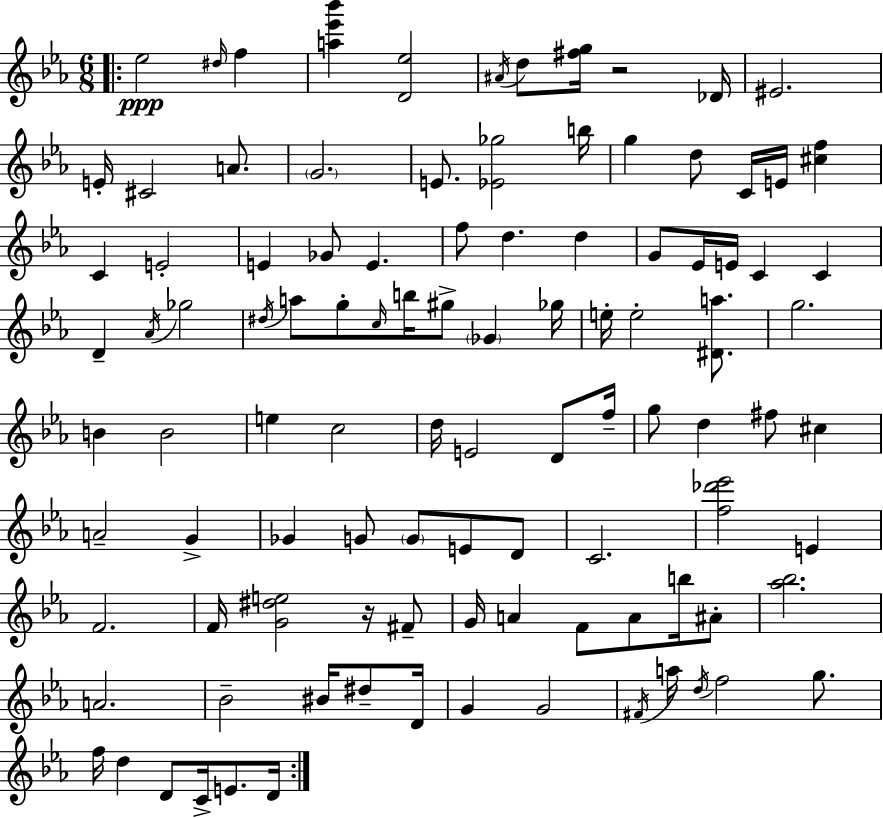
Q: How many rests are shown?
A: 2